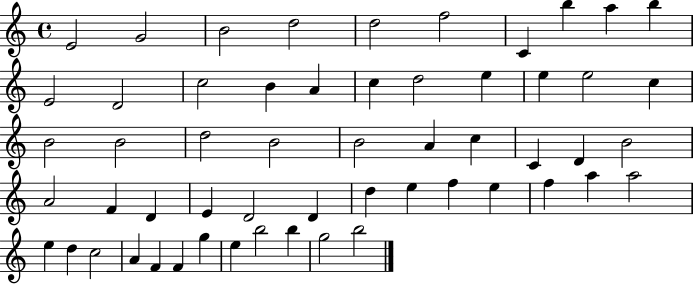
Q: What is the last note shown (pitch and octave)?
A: B5